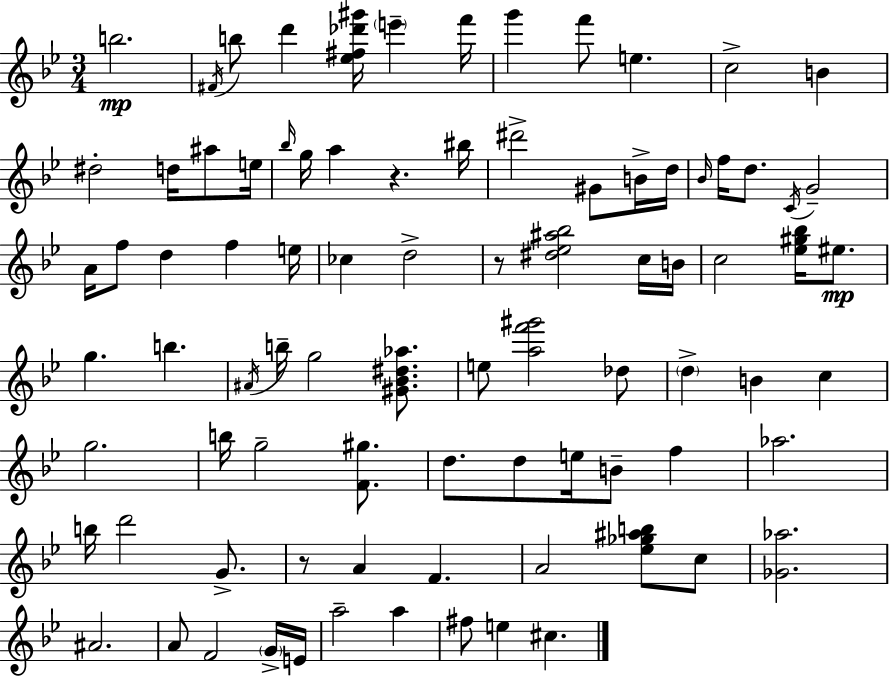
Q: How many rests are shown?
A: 3